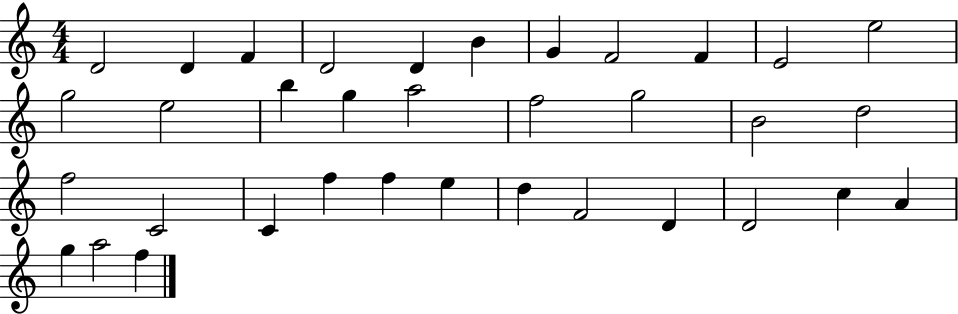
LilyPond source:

{
  \clef treble
  \numericTimeSignature
  \time 4/4
  \key c \major
  d'2 d'4 f'4 | d'2 d'4 b'4 | g'4 f'2 f'4 | e'2 e''2 | \break g''2 e''2 | b''4 g''4 a''2 | f''2 g''2 | b'2 d''2 | \break f''2 c'2 | c'4 f''4 f''4 e''4 | d''4 f'2 d'4 | d'2 c''4 a'4 | \break g''4 a''2 f''4 | \bar "|."
}